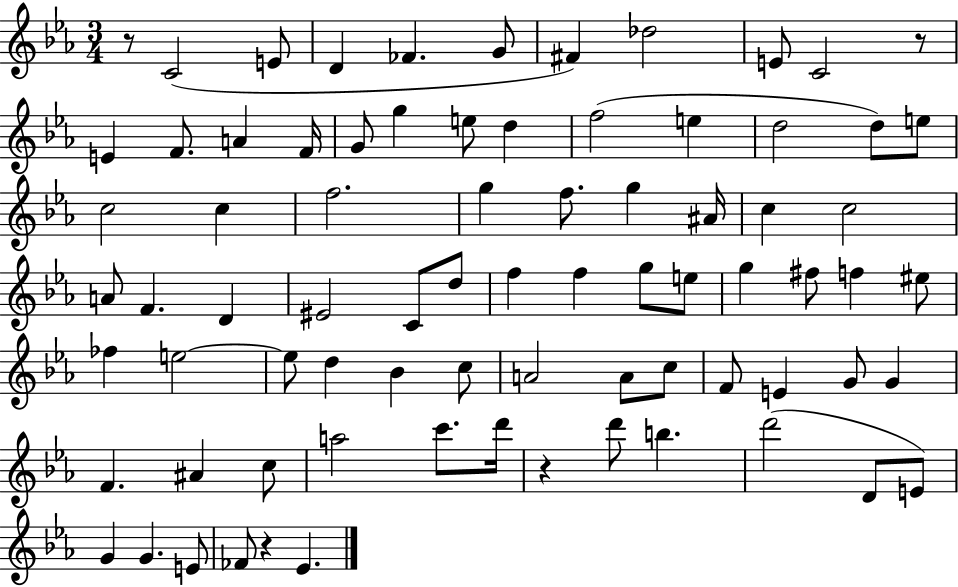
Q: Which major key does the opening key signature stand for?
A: Eb major